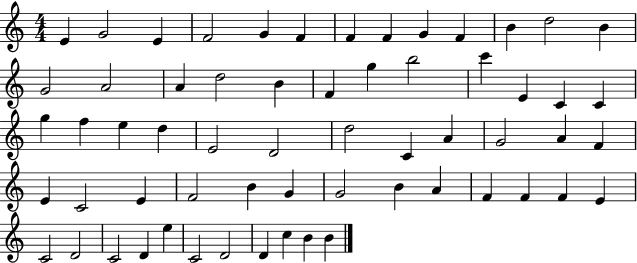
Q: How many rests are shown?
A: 0